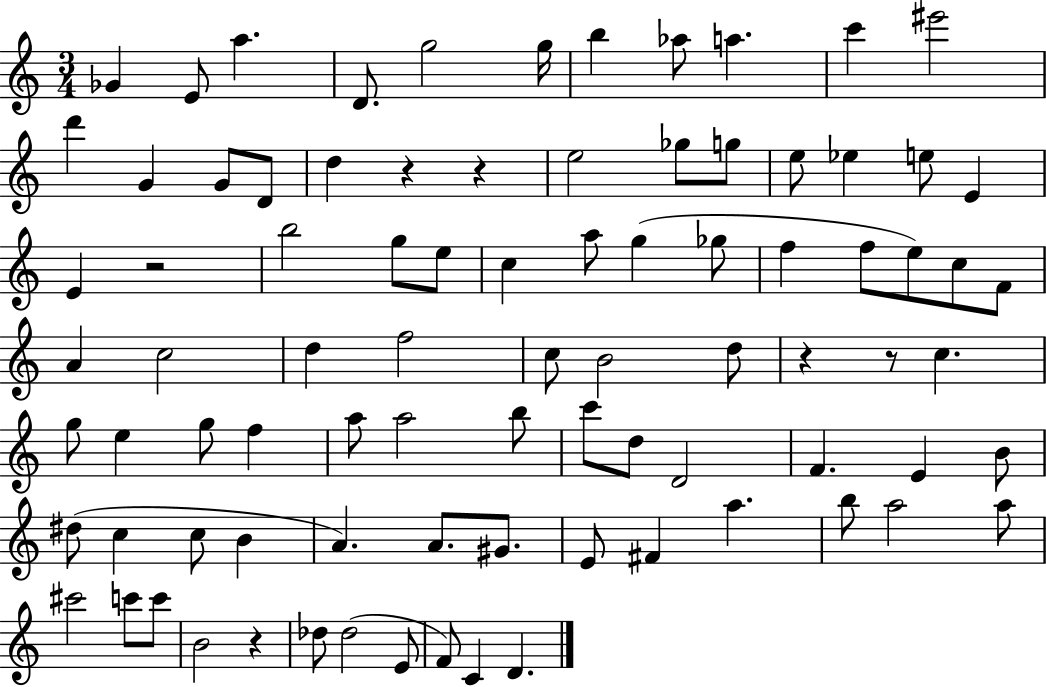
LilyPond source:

{
  \clef treble
  \numericTimeSignature
  \time 3/4
  \key c \major
  ges'4 e'8 a''4. | d'8. g''2 g''16 | b''4 aes''8 a''4. | c'''4 eis'''2 | \break d'''4 g'4 g'8 d'8 | d''4 r4 r4 | e''2 ges''8 g''8 | e''8 ees''4 e''8 e'4 | \break e'4 r2 | b''2 g''8 e''8 | c''4 a''8 g''4( ges''8 | f''4 f''8 e''8) c''8 f'8 | \break a'4 c''2 | d''4 f''2 | c''8 b'2 d''8 | r4 r8 c''4. | \break g''8 e''4 g''8 f''4 | a''8 a''2 b''8 | c'''8 d''8 d'2 | f'4. e'4 b'8 | \break dis''8( c''4 c''8 b'4 | a'4.) a'8. gis'8. | e'8 fis'4 a''4. | b''8 a''2 a''8 | \break cis'''2 c'''8 c'''8 | b'2 r4 | des''8 des''2( e'8 | f'8) c'4 d'4. | \break \bar "|."
}